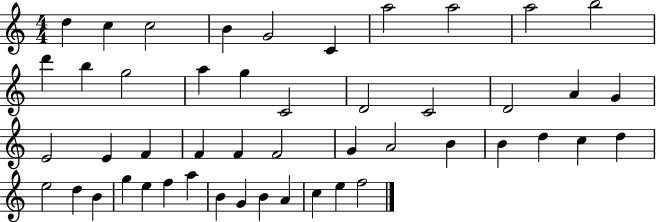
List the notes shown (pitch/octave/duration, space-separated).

D5/q C5/q C5/h B4/q G4/h C4/q A5/h A5/h A5/h B5/h D6/q B5/q G5/h A5/q G5/q C4/h D4/h C4/h D4/h A4/q G4/q E4/h E4/q F4/q F4/q F4/q F4/h G4/q A4/h B4/q B4/q D5/q C5/q D5/q E5/h D5/q B4/q G5/q E5/q F5/q A5/q B4/q G4/q B4/q A4/q C5/q E5/q F5/h